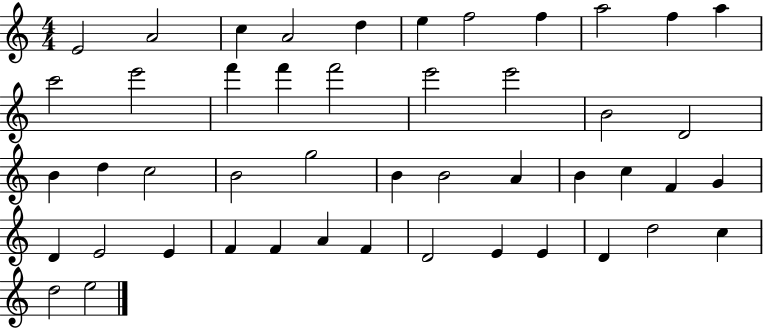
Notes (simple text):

E4/h A4/h C5/q A4/h D5/q E5/q F5/h F5/q A5/h F5/q A5/q C6/h E6/h F6/q F6/q F6/h E6/h E6/h B4/h D4/h B4/q D5/q C5/h B4/h G5/h B4/q B4/h A4/q B4/q C5/q F4/q G4/q D4/q E4/h E4/q F4/q F4/q A4/q F4/q D4/h E4/q E4/q D4/q D5/h C5/q D5/h E5/h